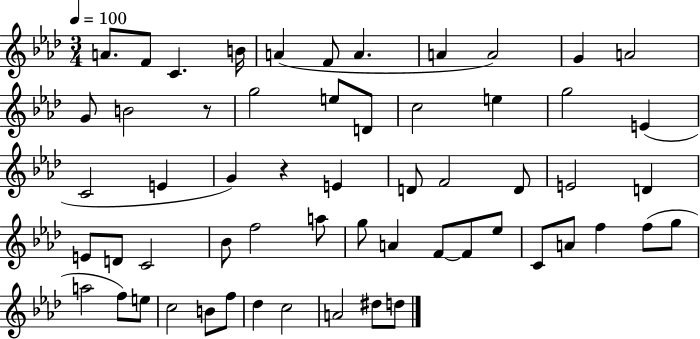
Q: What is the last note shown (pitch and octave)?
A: D5